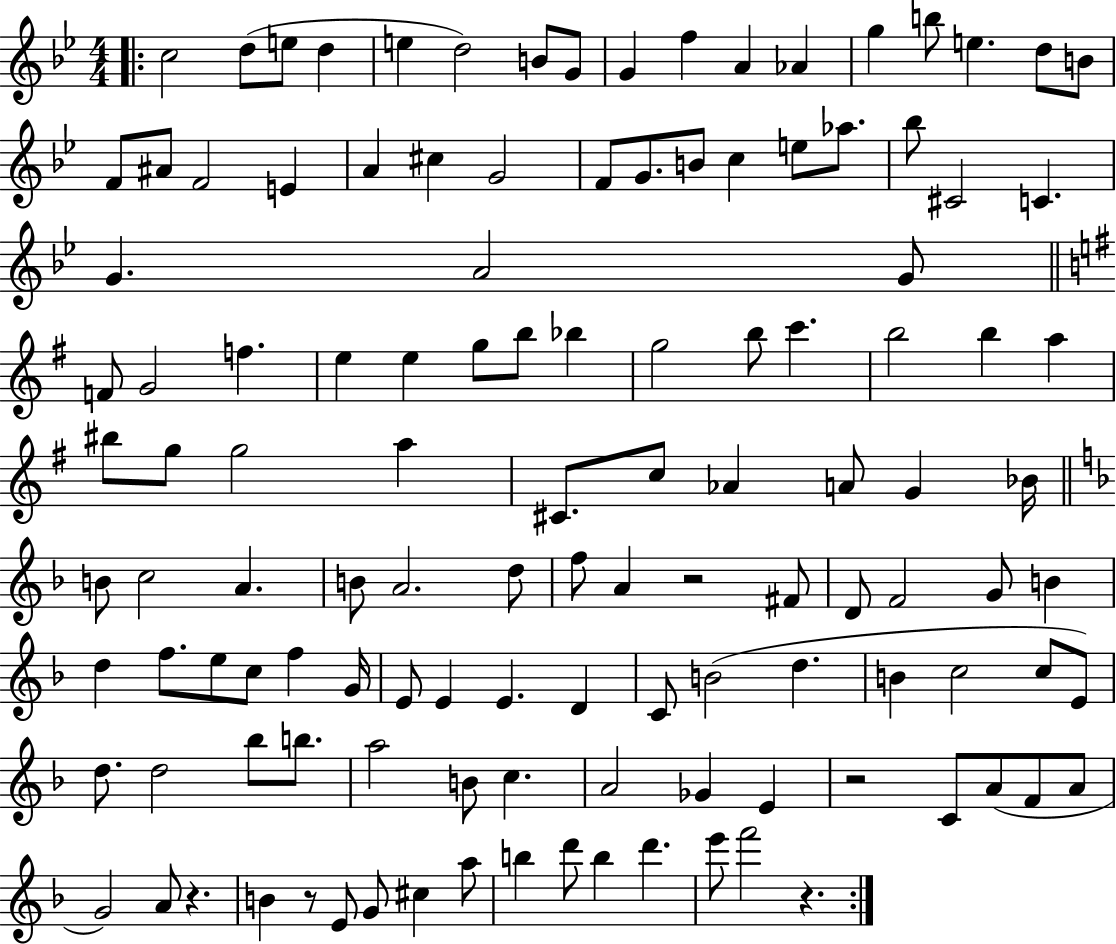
C5/h D5/e E5/e D5/q E5/q D5/h B4/e G4/e G4/q F5/q A4/q Ab4/q G5/q B5/e E5/q. D5/e B4/e F4/e A#4/e F4/h E4/q A4/q C#5/q G4/h F4/e G4/e. B4/e C5/q E5/e Ab5/e. Bb5/e C#4/h C4/q. G4/q. A4/h G4/e F4/e G4/h F5/q. E5/q E5/q G5/e B5/e Bb5/q G5/h B5/e C6/q. B5/h B5/q A5/q B#5/e G5/e G5/h A5/q C#4/e. C5/e Ab4/q A4/e G4/q Bb4/s B4/e C5/h A4/q. B4/e A4/h. D5/e F5/e A4/q R/h F#4/e D4/e F4/h G4/e B4/q D5/q F5/e. E5/e C5/e F5/q G4/s E4/e E4/q E4/q. D4/q C4/e B4/h D5/q. B4/q C5/h C5/e E4/e D5/e. D5/h Bb5/e B5/e. A5/h B4/e C5/q. A4/h Gb4/q E4/q R/h C4/e A4/e F4/e A4/e G4/h A4/e R/q. B4/q R/e E4/e G4/e C#5/q A5/e B5/q D6/e B5/q D6/q. E6/e F6/h R/q.